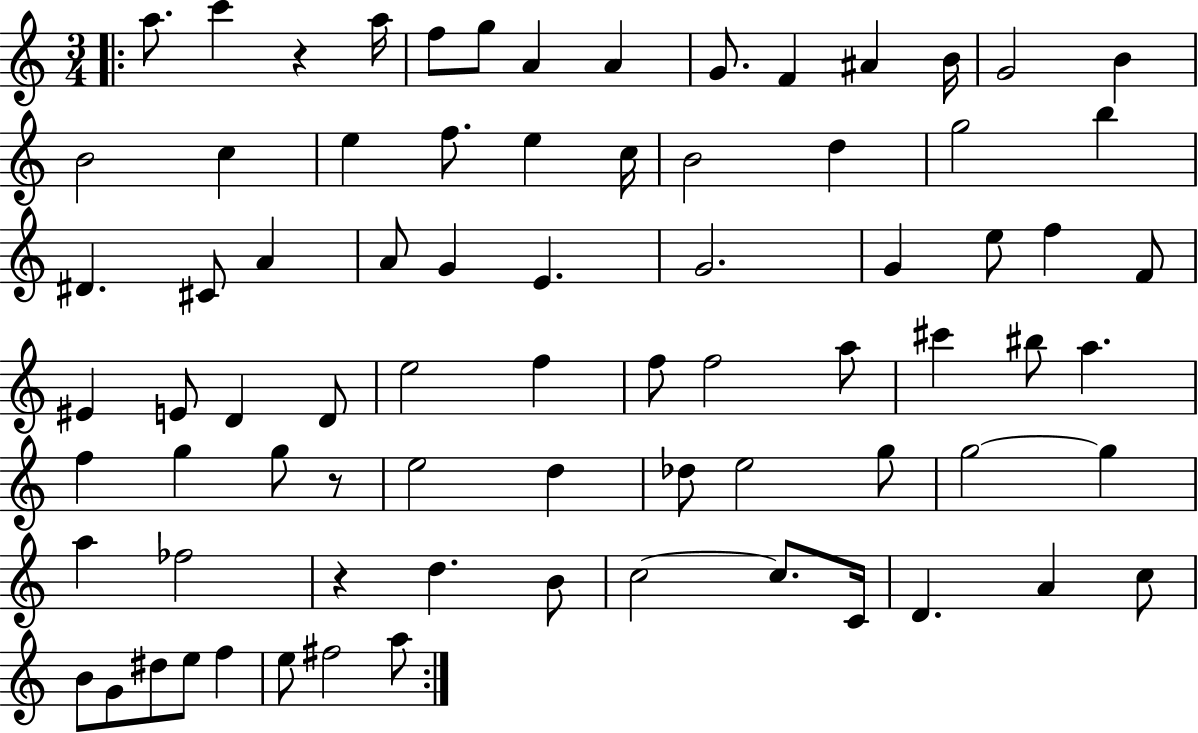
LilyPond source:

{
  \clef treble
  \numericTimeSignature
  \time 3/4
  \key c \major
  \repeat volta 2 { \bar ".|:" a''8. c'''4 r4 a''16 | f''8 g''8 a'4 a'4 | g'8. f'4 ais'4 b'16 | g'2 b'4 | \break b'2 c''4 | e''4 f''8. e''4 c''16 | b'2 d''4 | g''2 b''4 | \break dis'4. cis'8 a'4 | a'8 g'4 e'4. | g'2. | g'4 e''8 f''4 f'8 | \break eis'4 e'8 d'4 d'8 | e''2 f''4 | f''8 f''2 a''8 | cis'''4 bis''8 a''4. | \break f''4 g''4 g''8 r8 | e''2 d''4 | des''8 e''2 g''8 | g''2~ g''4 | \break a''4 fes''2 | r4 d''4. b'8 | c''2~ c''8. c'16 | d'4. a'4 c''8 | \break b'8 g'8 dis''8 e''8 f''4 | e''8 fis''2 a''8 | }
}